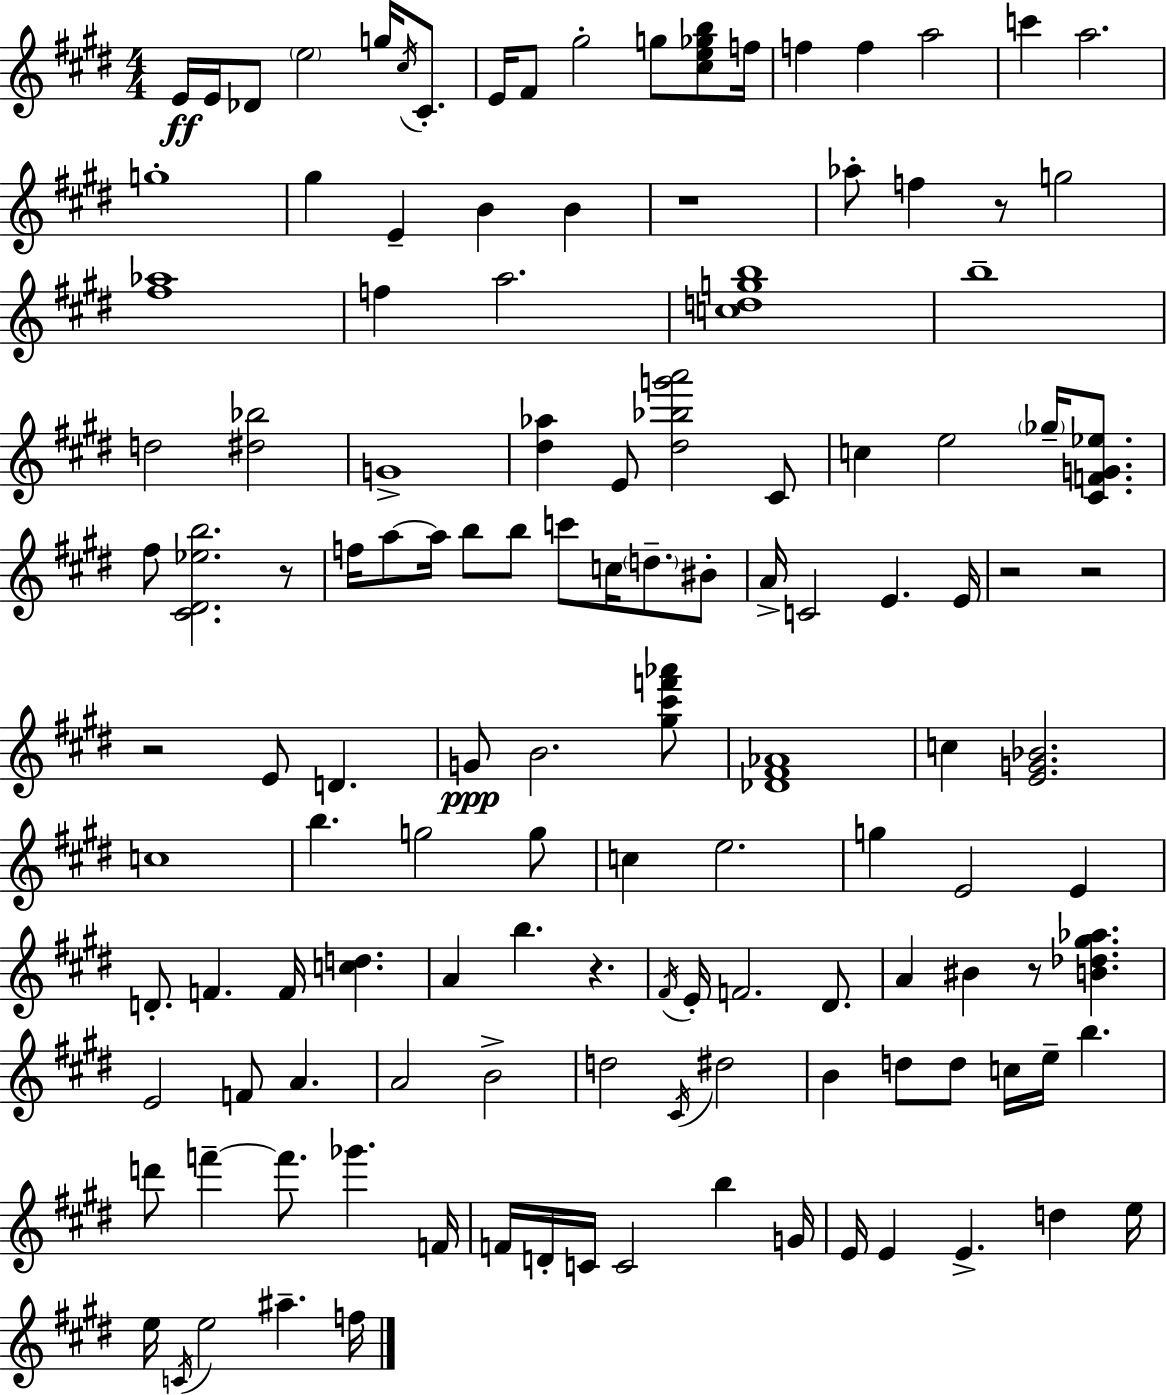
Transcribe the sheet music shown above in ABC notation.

X:1
T:
M:4/4
L:1/8
K:E
!ff!E/2 E/2 _D e4 =g/2 {/c/2} .C3/2 | E/2 F .g4 =g [ce_gb] =f/2 | =f2 =f2 a4 | =c'2 a6 |
.=g8 | g2 !tenuto!E2 B2 B2 | z8 | ._a =f2 z =g4 |
[f_a]8 | =f2 a6 | [=c=d=gb]8 | !tenuto!b8 |
=d4 [^d_b]4 | !accent!=G8 | [d_a]2 E [d_b=g'=a']4 C | =c2 e4 !tenuto!_g/2 [^C=F=G_e]3/2 |
f [CD_eb]6 z | =f/2 a- a/2 b b =c' =c/2 !tenuto!=d3/2 .^B | !accent!A/2 =C4 E3 E/2 | z4 z4 |
z4 E =D3 | !ppp!=G B6 [^gc'=f'_a'] | [_DF_A]8 | =c2 [E=G_B]6 |
=c8 | b3 =g4 =g | =c2 e6 | =g2 E4 E2 |
.=D3/2 =F3 =F/2 [=c=d]3 | A2 b3 z3 | {/F/2} .E/2 =F6 D3/2 | A2 ^B2 z [=B_dg_a]3 |
E4 =F A3 | A4 !accent!B4 | =d4 {/C/2} ^d4 | B2 =d =d =c/2 !tenuto!e/2 b3 |
=d' !tenuto!=f'2- =f'3/2 _g'3 =F/2 | =F/2 .=D/2 =C/2 =C4 b2 =G/2 | E/2 E2 !accent!E3 =d2 e/2 | e/2 {/=C/2} e4 !tenuto!^a3 =f/2 |]